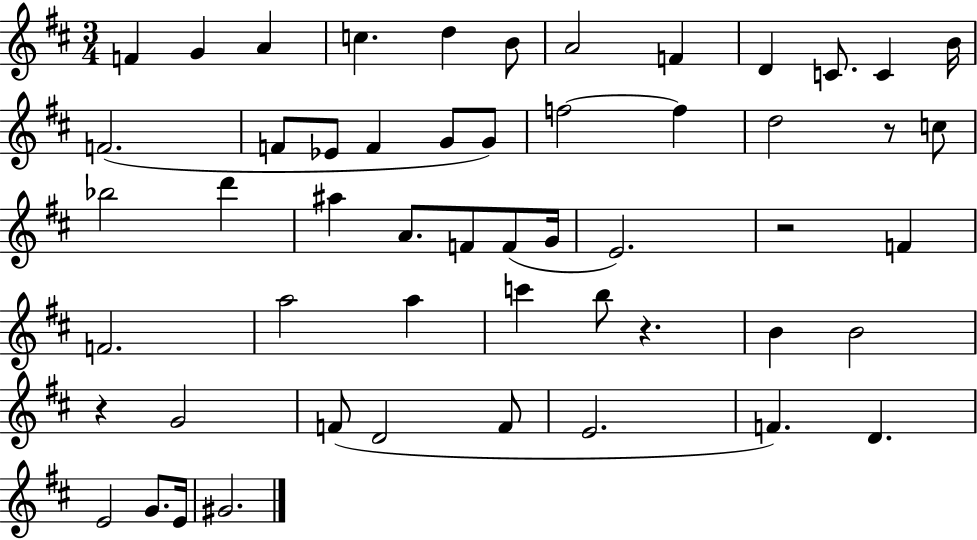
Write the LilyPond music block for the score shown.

{
  \clef treble
  \numericTimeSignature
  \time 3/4
  \key d \major
  f'4 g'4 a'4 | c''4. d''4 b'8 | a'2 f'4 | d'4 c'8. c'4 b'16 | \break f'2.( | f'8 ees'8 f'4 g'8 g'8) | f''2~ f''4 | d''2 r8 c''8 | \break bes''2 d'''4 | ais''4 a'8. f'8 f'8( g'16 | e'2.) | r2 f'4 | \break f'2. | a''2 a''4 | c'''4 b''8 r4. | b'4 b'2 | \break r4 g'2 | f'8( d'2 f'8 | e'2. | f'4.) d'4. | \break e'2 g'8. e'16 | gis'2. | \bar "|."
}